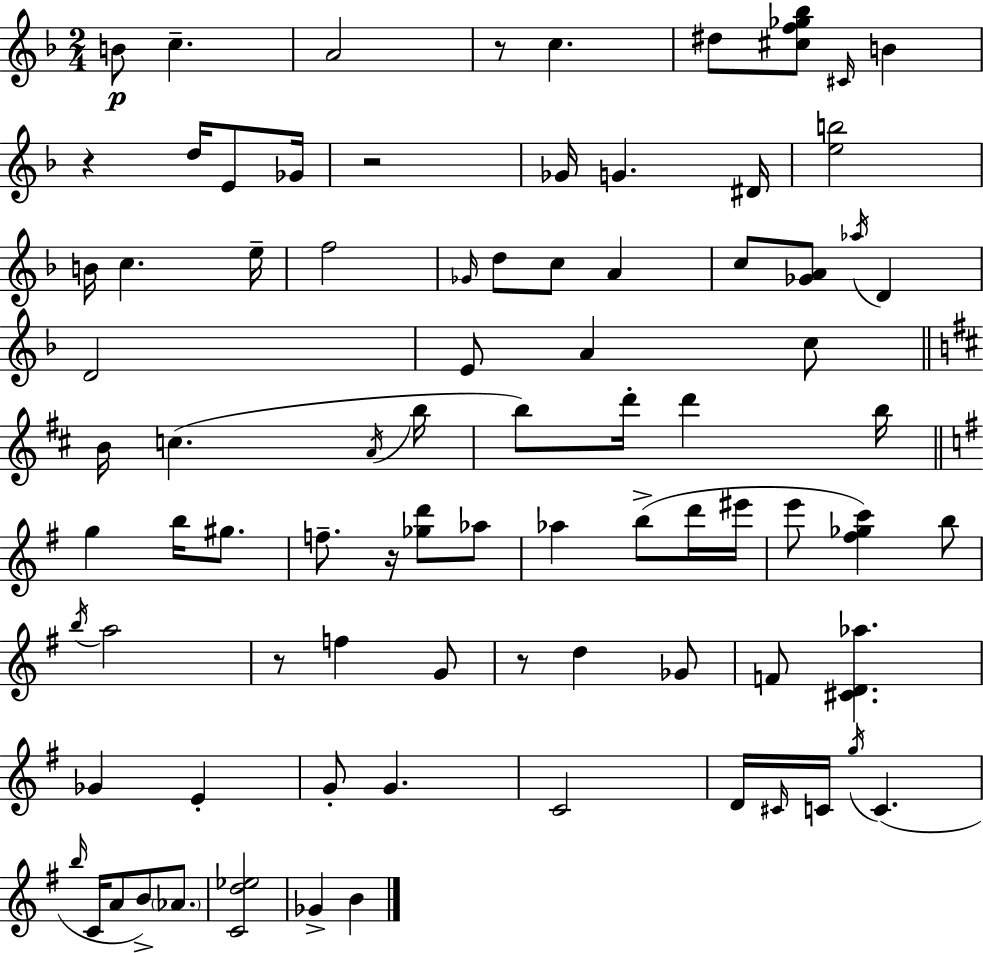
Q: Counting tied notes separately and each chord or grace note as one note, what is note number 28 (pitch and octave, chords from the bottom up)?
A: D4